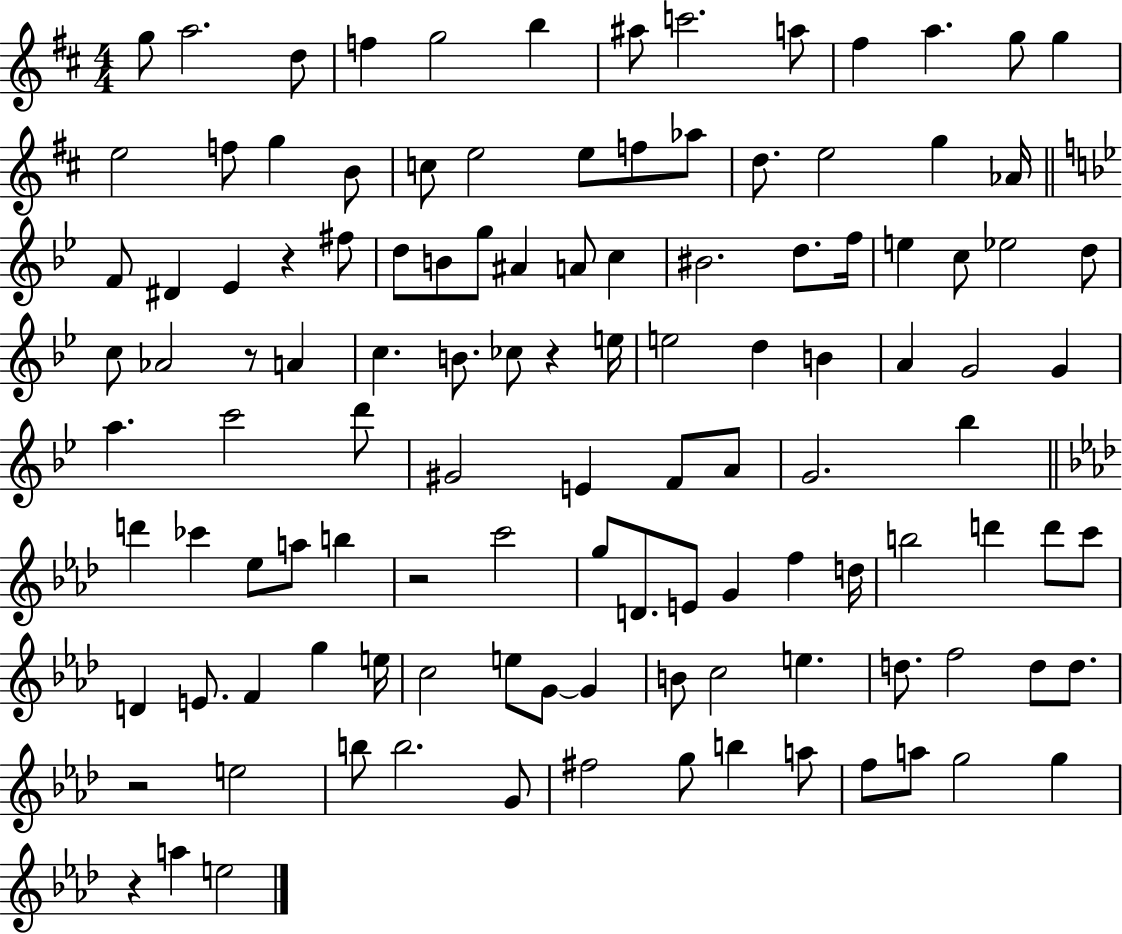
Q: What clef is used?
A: treble